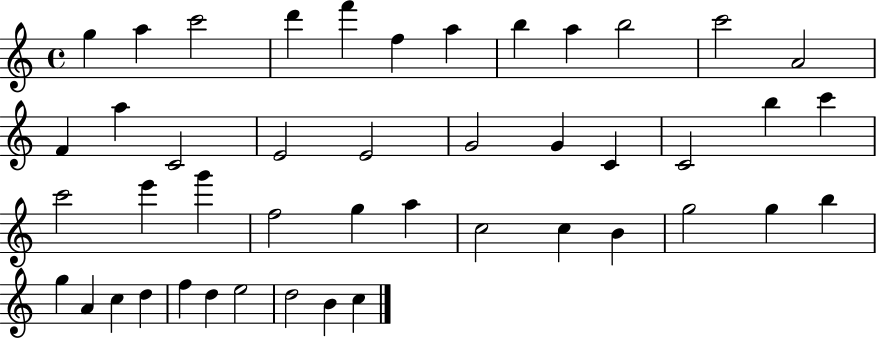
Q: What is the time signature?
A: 4/4